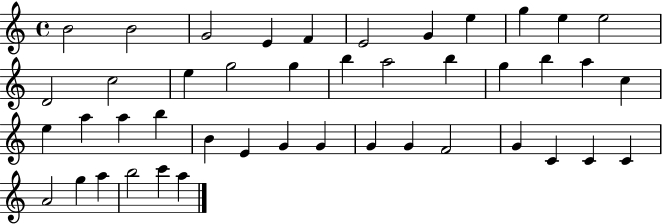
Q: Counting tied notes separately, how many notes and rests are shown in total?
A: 44